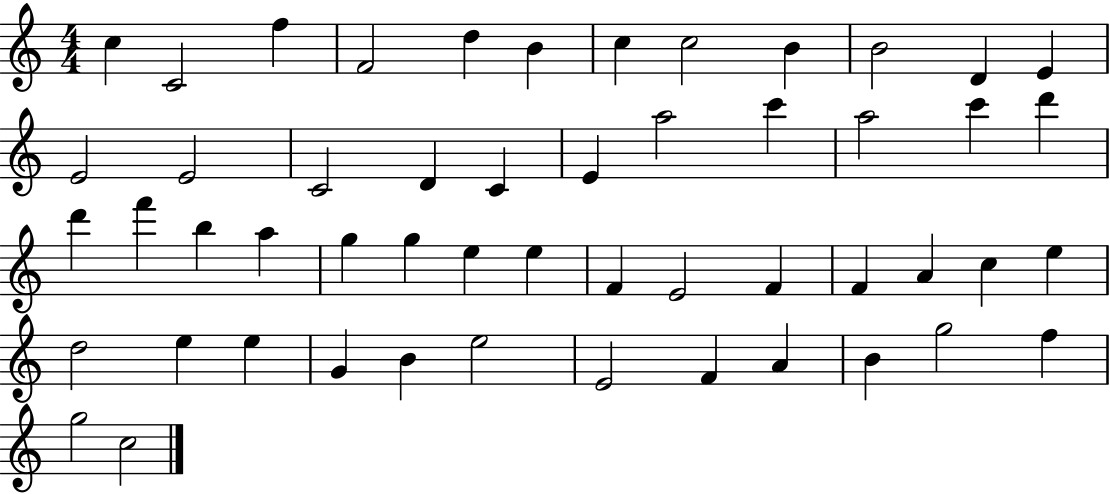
{
  \clef treble
  \numericTimeSignature
  \time 4/4
  \key c \major
  c''4 c'2 f''4 | f'2 d''4 b'4 | c''4 c''2 b'4 | b'2 d'4 e'4 | \break e'2 e'2 | c'2 d'4 c'4 | e'4 a''2 c'''4 | a''2 c'''4 d'''4 | \break d'''4 f'''4 b''4 a''4 | g''4 g''4 e''4 e''4 | f'4 e'2 f'4 | f'4 a'4 c''4 e''4 | \break d''2 e''4 e''4 | g'4 b'4 e''2 | e'2 f'4 a'4 | b'4 g''2 f''4 | \break g''2 c''2 | \bar "|."
}